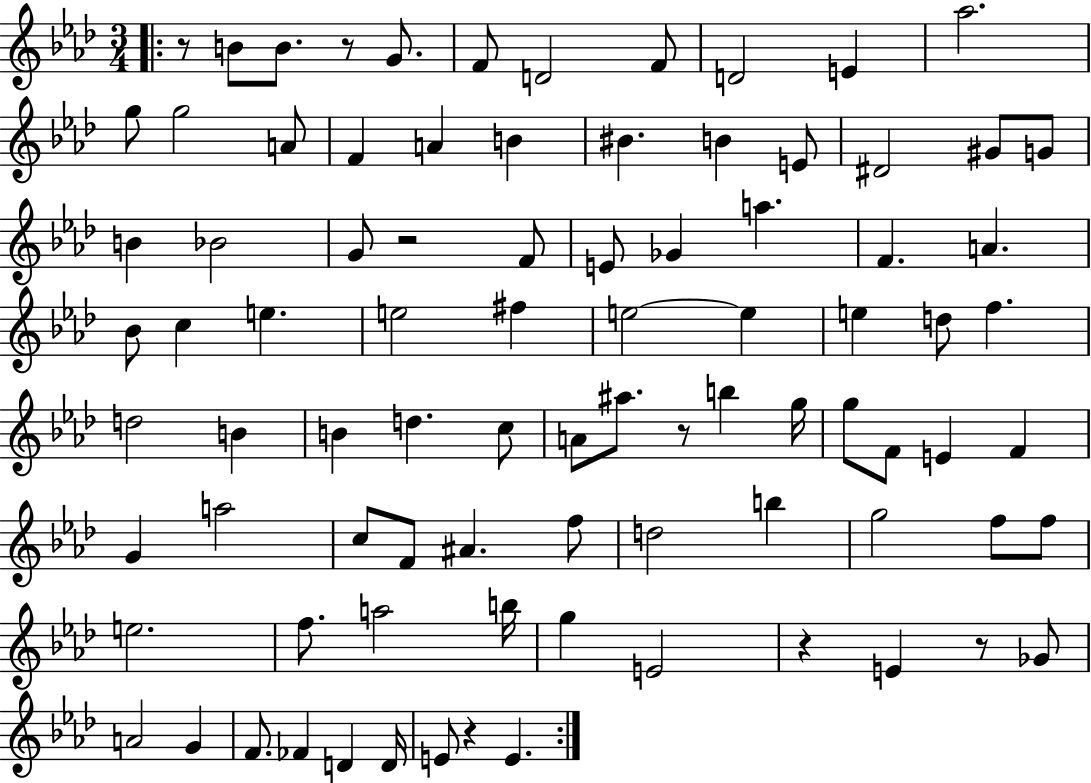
R/e B4/e B4/e. R/e G4/e. F4/e D4/h F4/e D4/h E4/q Ab5/h. G5/e G5/h A4/e F4/q A4/q B4/q B#4/q. B4/q E4/e D#4/h G#4/e G4/e B4/q Bb4/h G4/e R/h F4/e E4/e Gb4/q A5/q. F4/q. A4/q. Bb4/e C5/q E5/q. E5/h F#5/q E5/h E5/q E5/q D5/e F5/q. D5/h B4/q B4/q D5/q. C5/e A4/e A#5/e. R/e B5/q G5/s G5/e F4/e E4/q F4/q G4/q A5/h C5/e F4/e A#4/q. F5/e D5/h B5/q G5/h F5/e F5/e E5/h. F5/e. A5/h B5/s G5/q E4/h R/q E4/q R/e Gb4/e A4/h G4/q F4/e. Fb4/q D4/q D4/s E4/e R/q E4/q.